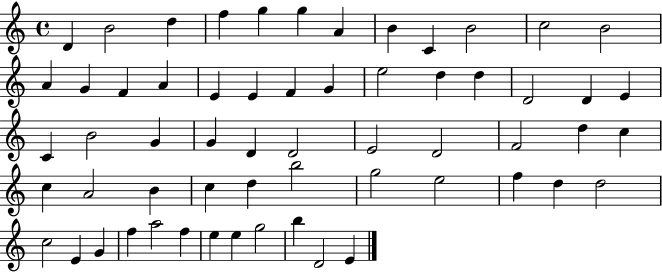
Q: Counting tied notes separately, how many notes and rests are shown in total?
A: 60